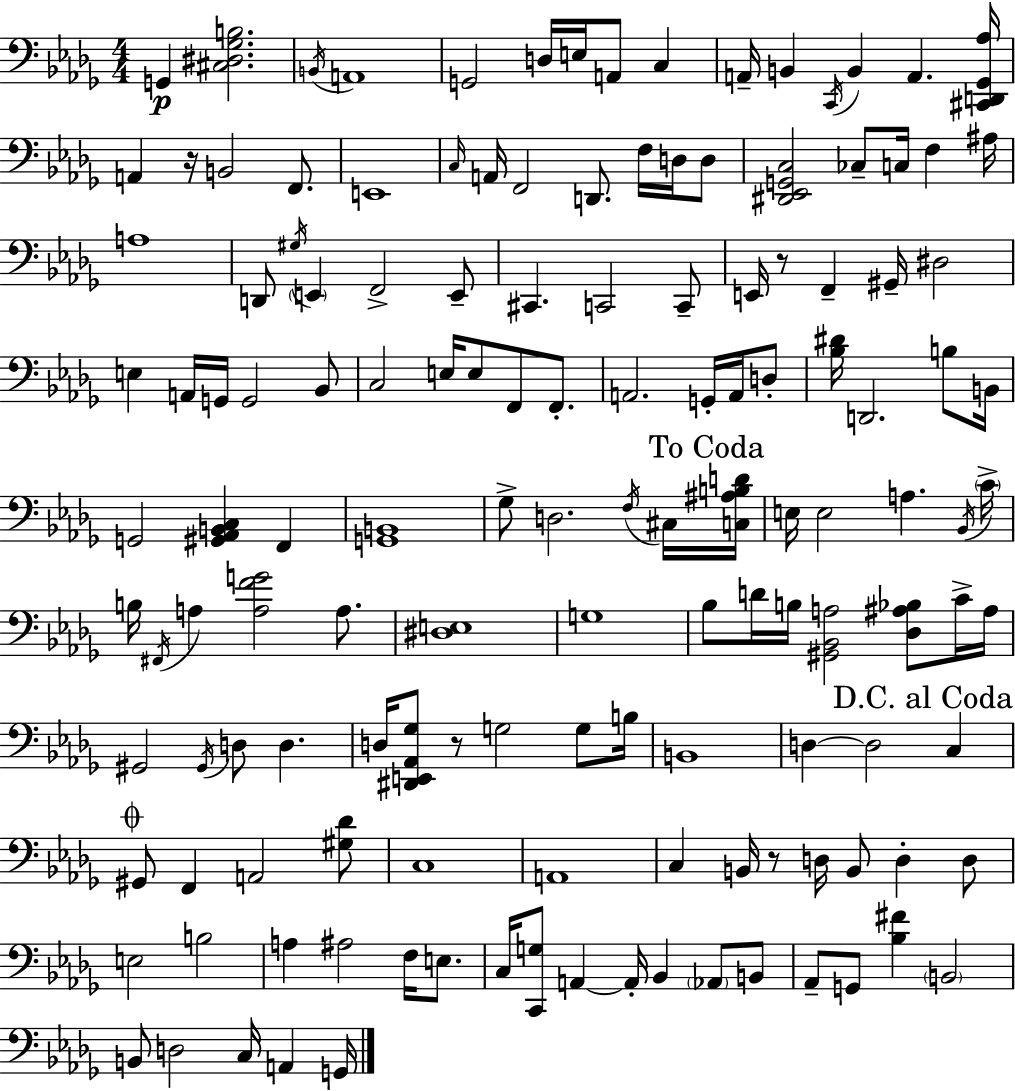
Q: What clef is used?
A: bass